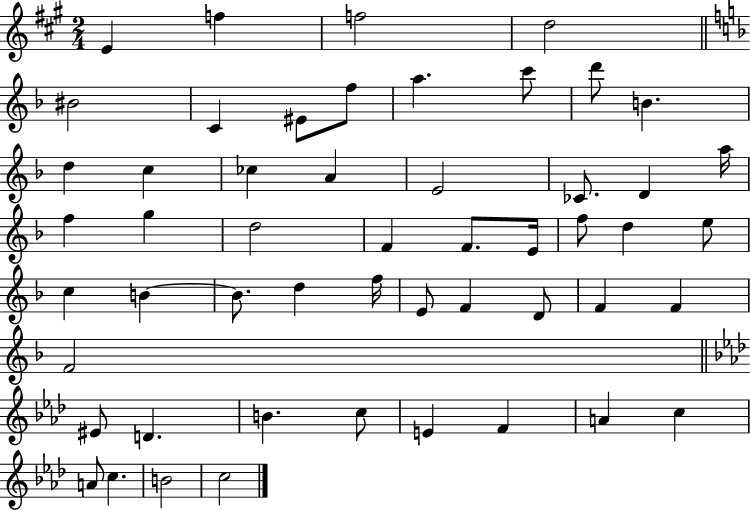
E4/q F5/q F5/h D5/h B#4/h C4/q E#4/e F5/e A5/q. C6/e D6/e B4/q. D5/q C5/q Cb5/q A4/q E4/h Cb4/e. D4/q A5/s F5/q G5/q D5/h F4/q F4/e. E4/s F5/e D5/q E5/e C5/q B4/q B4/e. D5/q F5/s E4/e F4/q D4/e F4/q F4/q F4/h E#4/e D4/q. B4/q. C5/e E4/q F4/q A4/q C5/q A4/e C5/q. B4/h C5/h